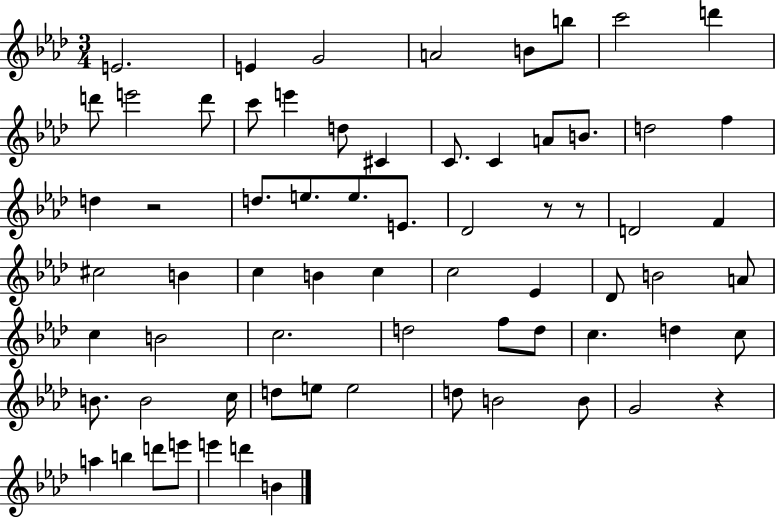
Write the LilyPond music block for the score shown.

{
  \clef treble
  \numericTimeSignature
  \time 3/4
  \key aes \major
  e'2. | e'4 g'2 | a'2 b'8 b''8 | c'''2 d'''4 | \break d'''8 e'''2 d'''8 | c'''8 e'''4 d''8 cis'4 | c'8. c'4 a'8 b'8. | d''2 f''4 | \break d''4 r2 | d''8. e''8. e''8. e'8. | des'2 r8 r8 | d'2 f'4 | \break cis''2 b'4 | c''4 b'4 c''4 | c''2 ees'4 | des'8 b'2 a'8 | \break c''4 b'2 | c''2. | d''2 f''8 d''8 | c''4. d''4 c''8 | \break b'8. b'2 c''16 | d''8 e''8 e''2 | d''8 b'2 b'8 | g'2 r4 | \break a''4 b''4 d'''8 e'''8 | e'''4 d'''4 b'4 | \bar "|."
}